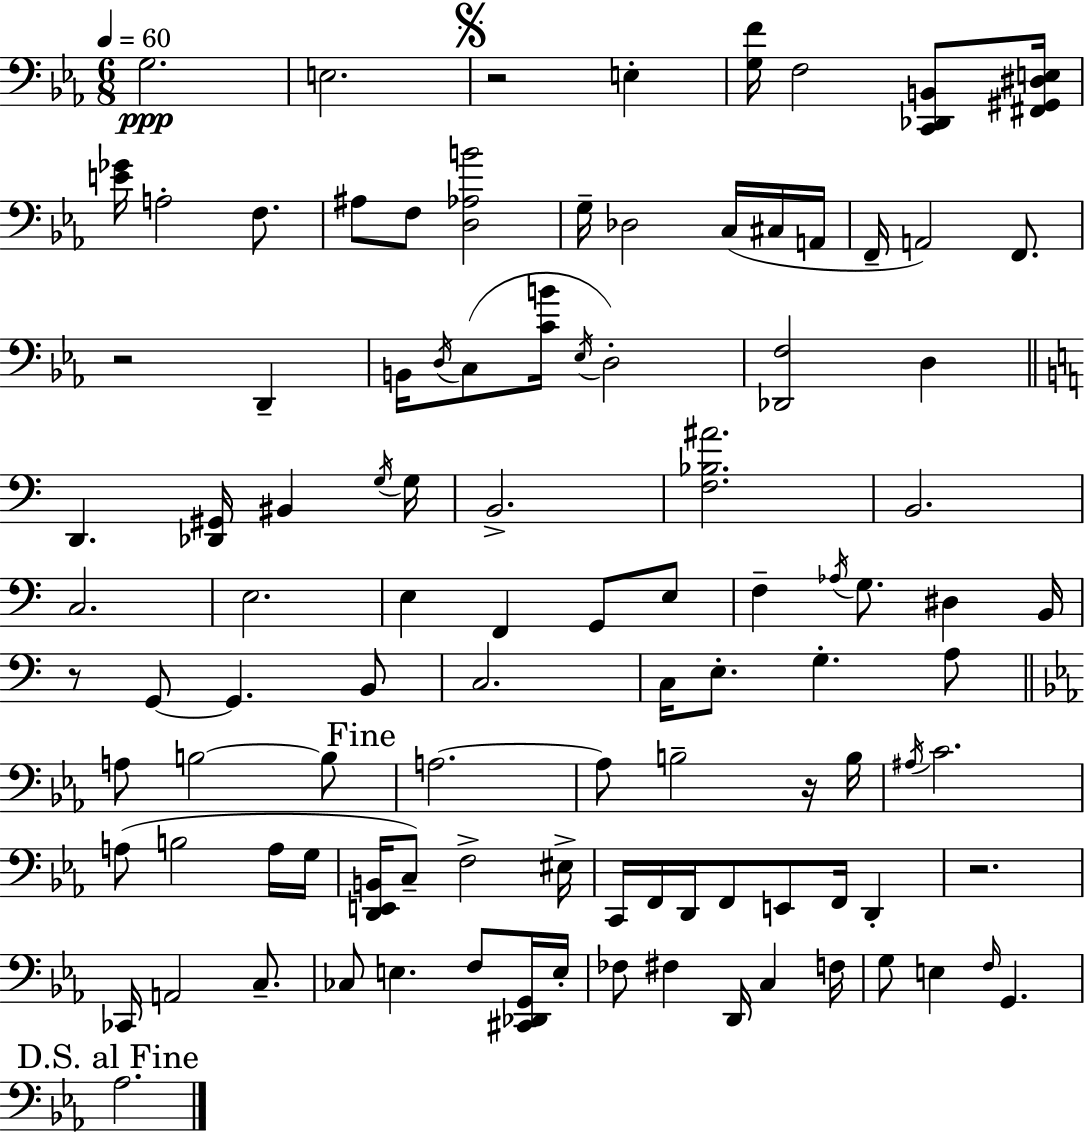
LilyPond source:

{
  \clef bass
  \numericTimeSignature
  \time 6/8
  \key ees \major
  \tempo 4 = 60
  g2.\ppp | e2. | \mark \markup { \musicglyph "scripts.segno" } r2 e4-. | <g f'>16 f2 <c, des, b,>8 <fis, gis, dis e>16 | \break <e' ges'>16 a2-. f8. | ais8 f8 <d aes b'>2 | g16-- des2 c16( cis16 a,16 | f,16-- a,2) f,8. | \break r2 d,4-- | b,16 \acciaccatura { d16 }( c8 <c' b'>16 \acciaccatura { ees16 } d2-.) | <des, f>2 d4 | \bar "||" \break \key c \major d,4. <des, gis,>16 bis,4 \acciaccatura { g16 } g16 | b,2.-> | <f bes ais'>2. | b,2. | \break c2. | e2. | e4 f,4 g,8 e8 | f4-- \acciaccatura { aes16 } g8. dis4 b,16 | \break r8 g,8~ g,4. b,8 | c2. | c16 e8.-. g4.-. a8 | \bar "||" \break \key ees \major a8 b2~ b8 | \once \override Score.RehearsalMark.break-visibility = #begin-of-line-invisible \once \override Score.RehearsalMark.self-alignment-X = #RIGHT \mark "Fine" a2.~ | a8 b2-- r16 b16 | \acciaccatura { ais16 } c'2. | \break a8( b2 a16 g16 | <d, e, b,>16 c8--) f2-> eis16-> | c,16 f,16 d,16 f,8 e,8 f,16 d,4-. | r2. | \break ces,16 a,2 c8.-- | ces8 e4. f8 <cis, des, g,>16 e16-. | fes8 fis4 d,16 c4 f16 | g8 e4 \grace { f16 } g,4. | \break aes2. | \once \override Score.RehearsalMark.break-visibility = #begin-of-line-invisible \once \override Score.RehearsalMark.self-alignment-X = #RIGHT \mark "D.S. al Fine" \bar "|."
}